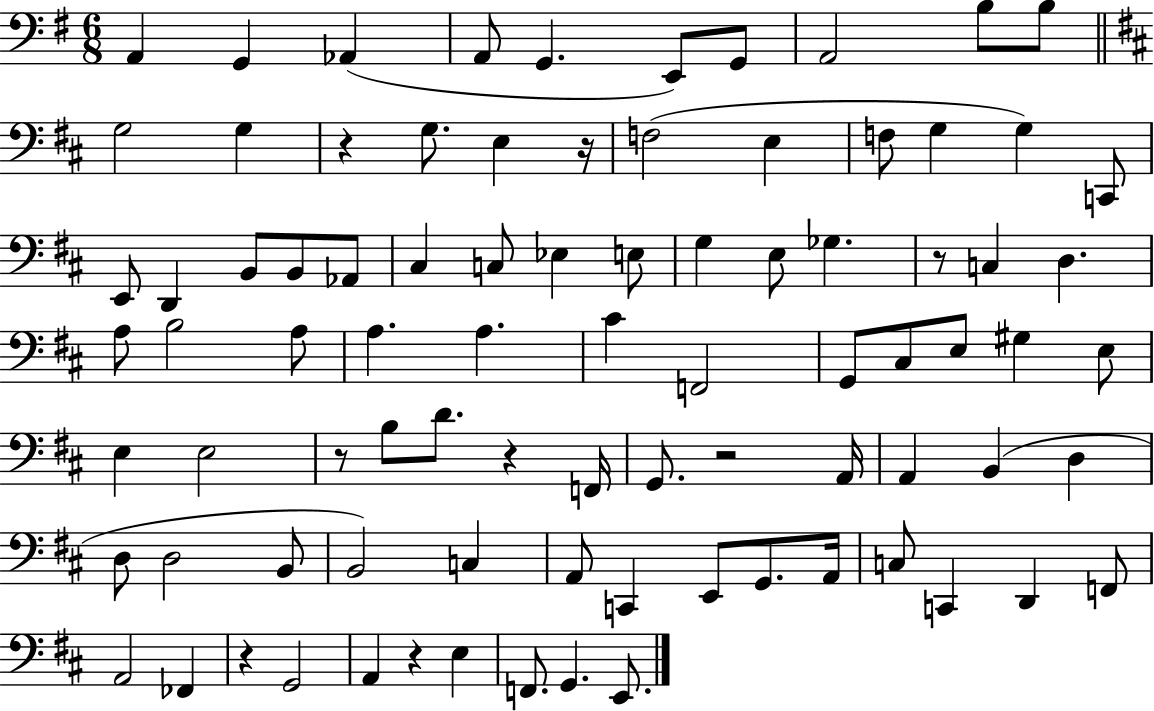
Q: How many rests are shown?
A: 8